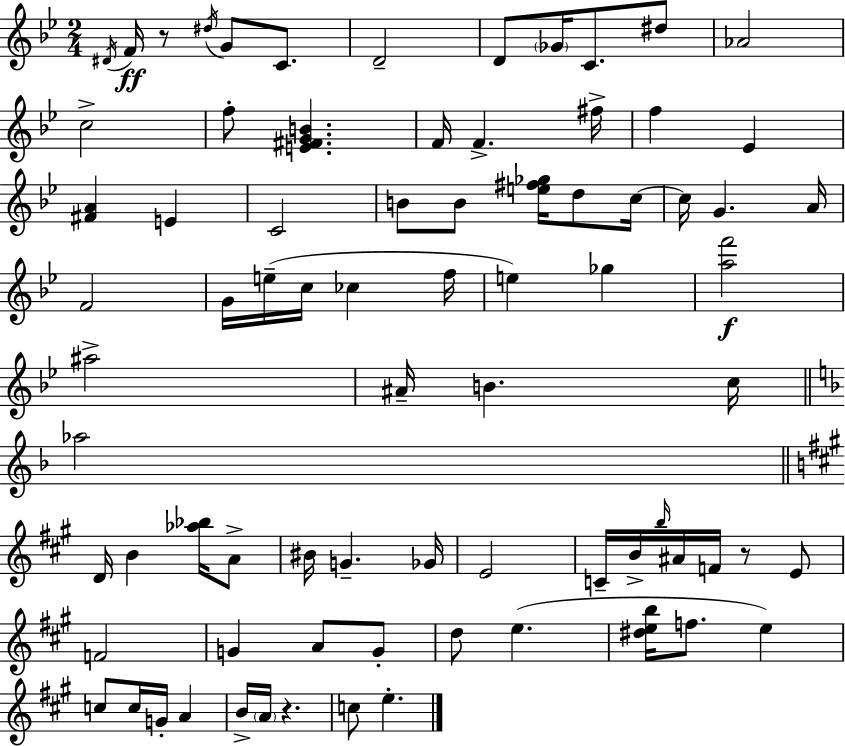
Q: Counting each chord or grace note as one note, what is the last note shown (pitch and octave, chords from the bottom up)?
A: E5